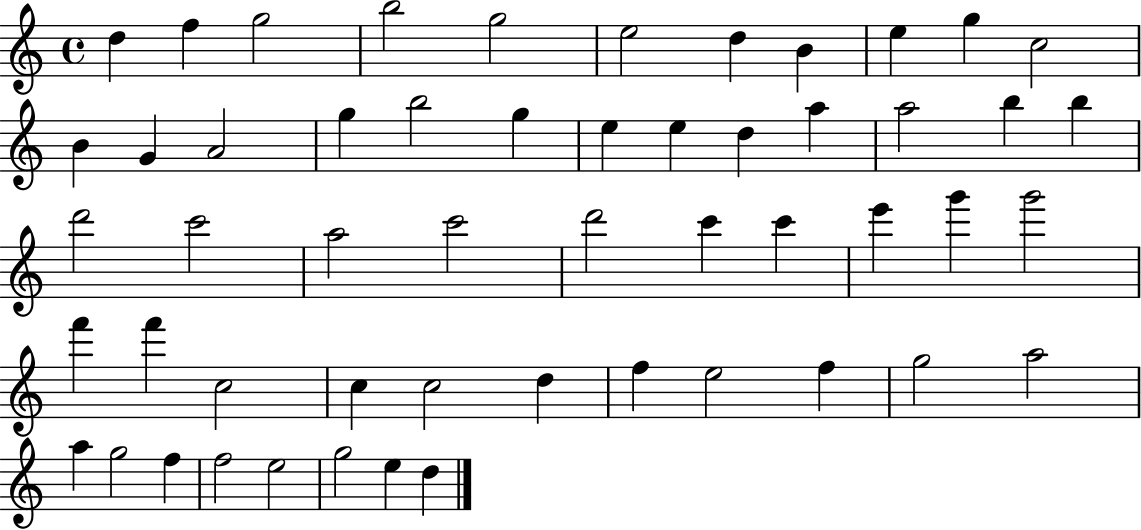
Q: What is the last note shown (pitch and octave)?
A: D5